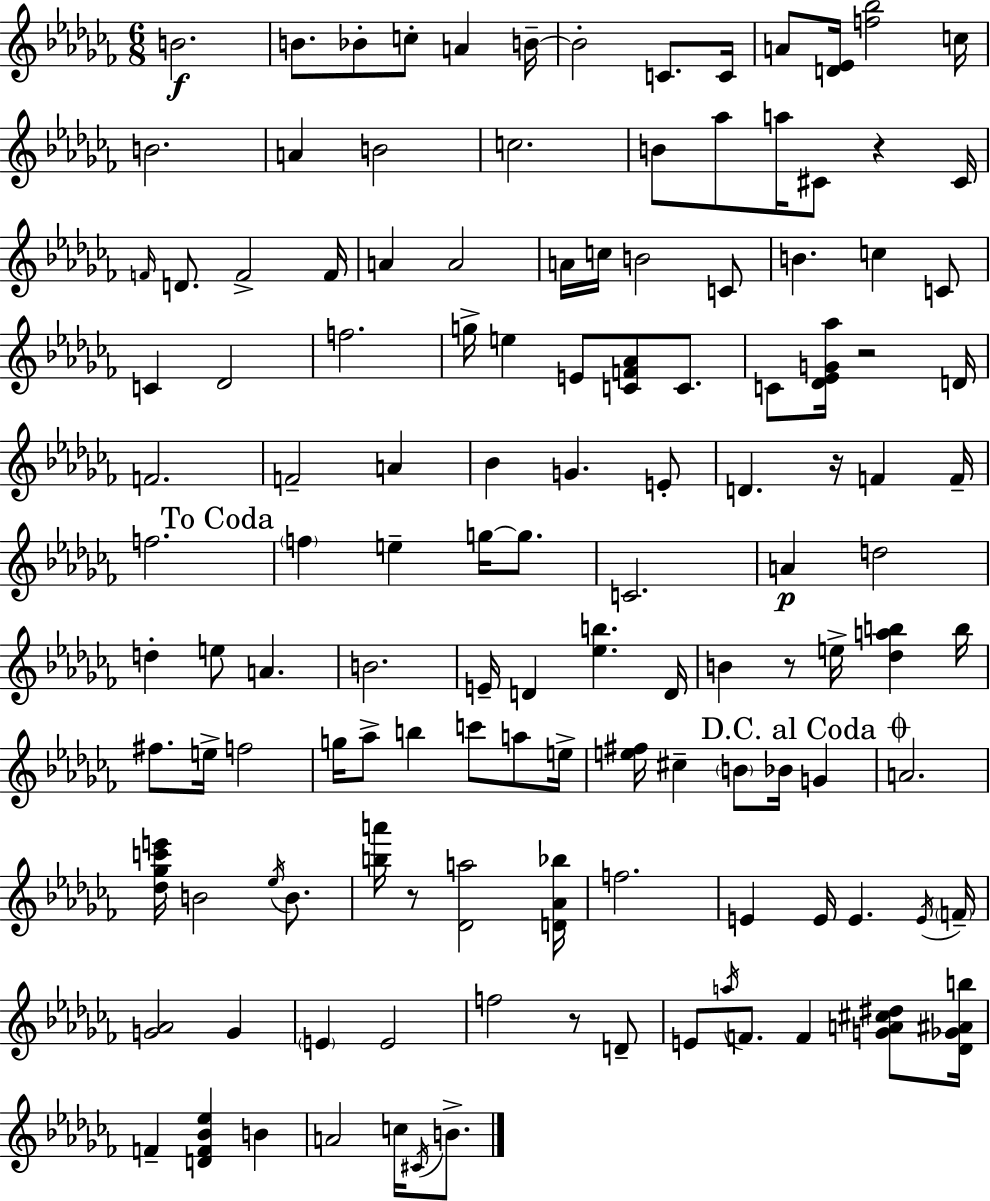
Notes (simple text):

B4/h. B4/e. Bb4/e C5/e A4/q B4/s B4/h C4/e. C4/s A4/e [D4,Eb4]/s [F5,Bb5]/h C5/s B4/h. A4/q B4/h C5/h. B4/e Ab5/e A5/s C#4/e R/q C#4/s {F4/s} D4/e. F4/h F4/s A4/q A4/h A4/s C5/s B4/h C4/e B4/q. C5/q C4/e C4/q Db4/h F5/h. G5/s E5/q E4/e [C4,F4,Ab4]/e C4/e. C4/e [Db4,Eb4,G4,Ab5]/s R/h D4/s F4/h. F4/h A4/q Bb4/q G4/q. E4/e D4/q. R/s F4/q F4/s F5/h. F5/q E5/q G5/s G5/e. C4/h. A4/q D5/h D5/q E5/e A4/q. B4/h. E4/s D4/q [Eb5,B5]/q. D4/s B4/q R/e E5/s [Db5,A5,B5]/q B5/s F#5/e. E5/s F5/h G5/s Ab5/e B5/q C6/e A5/e E5/s [E5,F#5]/s C#5/q B4/e Bb4/s G4/q A4/h. [Db5,Gb5,C6,E6]/s B4/h {Eb5/s} B4/e. [B5,A6]/s R/e [Db4,A5]/h [D4,Ab4,Bb5]/s F5/h. E4/q E4/s E4/q. {E4/s} F4/s [G4,Ab4]/h G4/q E4/q E4/h F5/h R/e D4/e E4/e {A5/s} F4/e. F4/q [G4,A4,C#5,D#5]/e [Db4,Gb4,A#4,B5]/s F4/q [D4,F4,Bb4,Eb5]/q B4/q A4/h C5/s {C#4/s} B4/e.